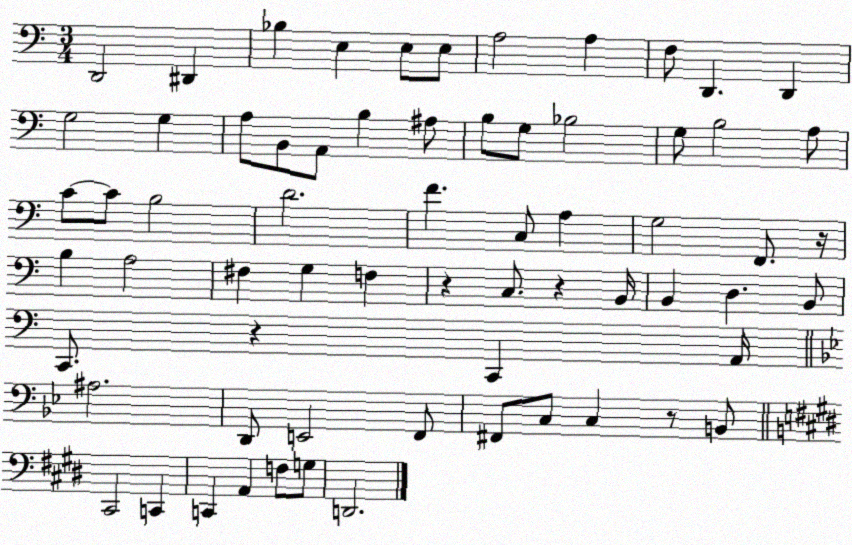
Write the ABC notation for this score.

X:1
T:
M:3/4
L:1/8
K:C clef=bass
D,,4 ^D,,2 | _B,2 E,2 E, E, | A,4 A,2 | F, D,,3 D,,2 |
G,4 G,2 | A, B,, A,, B,2 ^A, | B, G, _B,4 | G, B,4 A, |
C- C B,4 | D6 | F3 C, A,2 | G,4 F,,3/2 z/2 |
B,2 A,4 | ^F,2 G,2 =F,2 | z2 C,3/2 z2 B,,/2 | B,,2 D,3 B,, |
C,,3/2 z2 C,,2 A,,/2 ||
K:Bb clef=bass
^A,6 | D,, =E,,4 F,, | ^F,, C, C,2 z =B,, ||
K:E clef=bass
C,,4 =C,,2 | =C,,2 A,,2 =F, =G, | =D,,6 |]